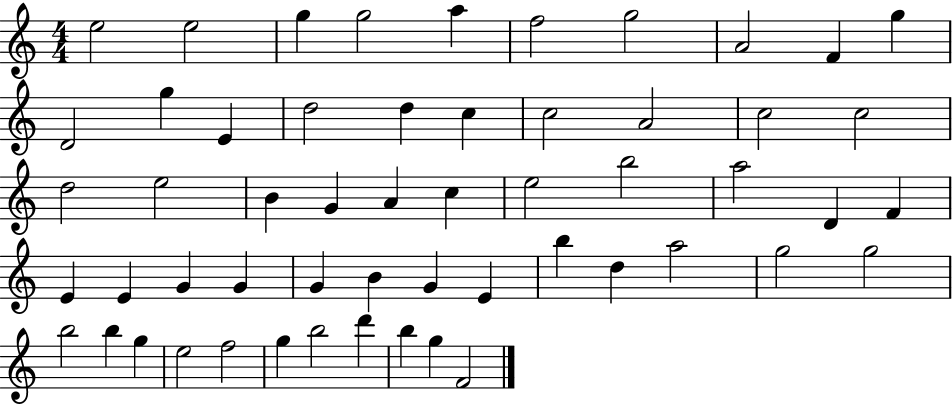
{
  \clef treble
  \numericTimeSignature
  \time 4/4
  \key c \major
  e''2 e''2 | g''4 g''2 a''4 | f''2 g''2 | a'2 f'4 g''4 | \break d'2 g''4 e'4 | d''2 d''4 c''4 | c''2 a'2 | c''2 c''2 | \break d''2 e''2 | b'4 g'4 a'4 c''4 | e''2 b''2 | a''2 d'4 f'4 | \break e'4 e'4 g'4 g'4 | g'4 b'4 g'4 e'4 | b''4 d''4 a''2 | g''2 g''2 | \break b''2 b''4 g''4 | e''2 f''2 | g''4 b''2 d'''4 | b''4 g''4 f'2 | \break \bar "|."
}